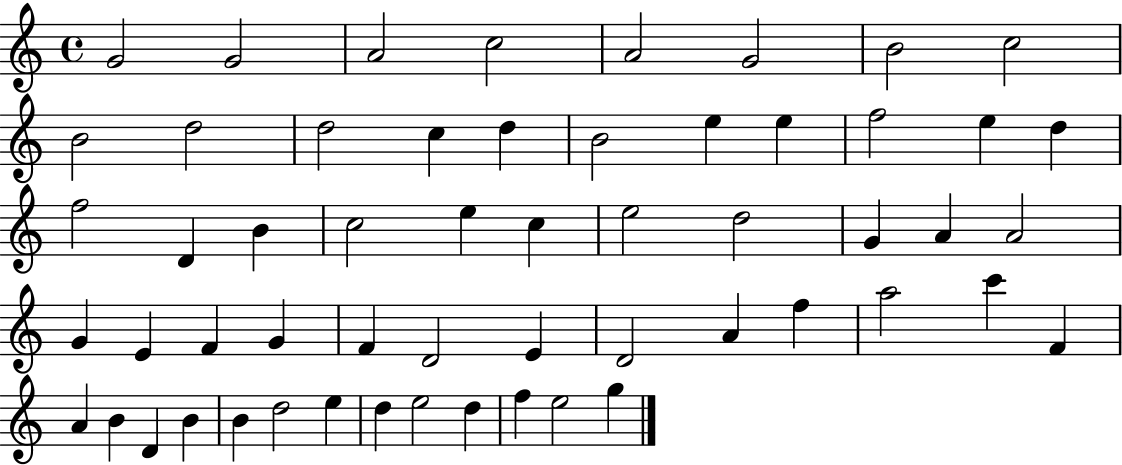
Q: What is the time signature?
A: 4/4